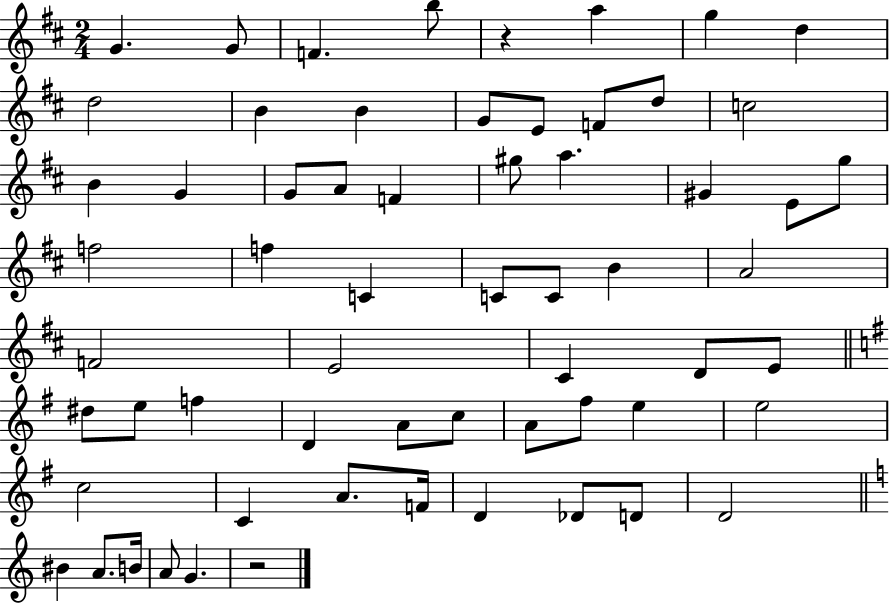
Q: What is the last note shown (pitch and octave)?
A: G4